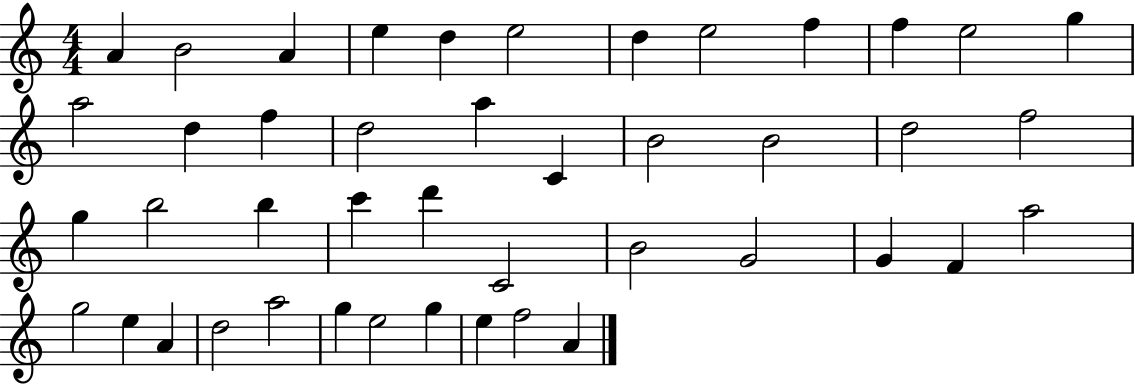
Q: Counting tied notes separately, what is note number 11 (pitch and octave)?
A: E5